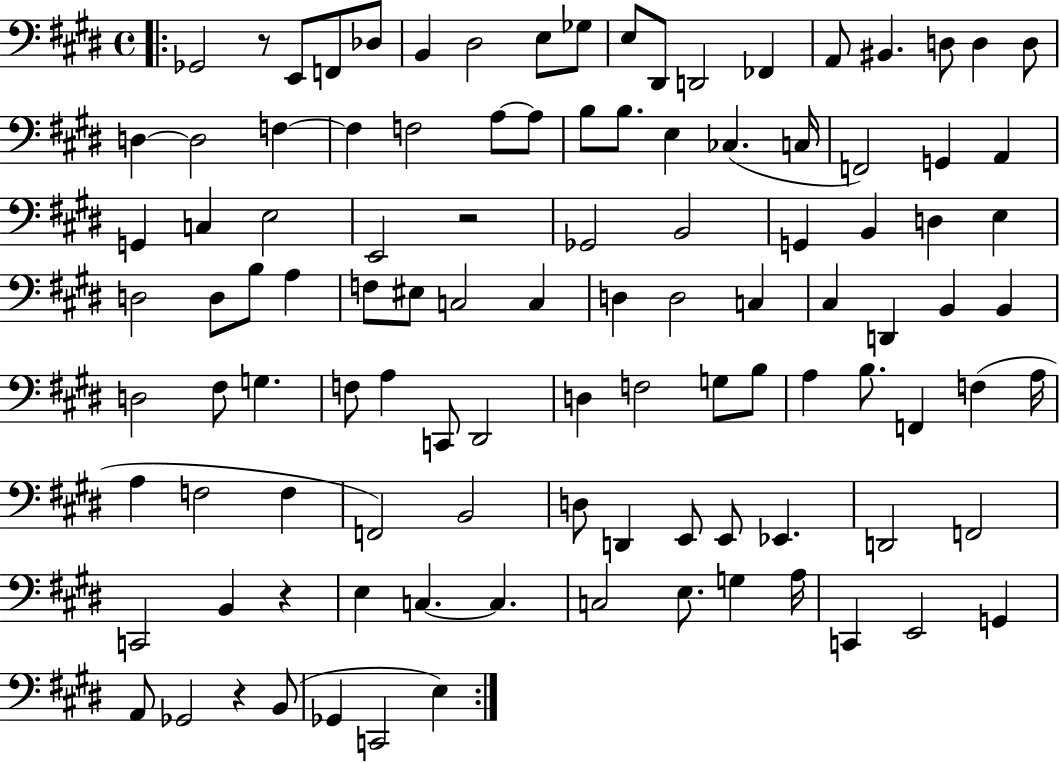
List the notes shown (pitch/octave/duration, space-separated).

Gb2/h R/e E2/e F2/e Db3/e B2/q D#3/h E3/e Gb3/e E3/e D#2/e D2/h Fb2/q A2/e B#2/q. D3/e D3/q D3/e D3/q D3/h F3/q F3/q F3/h A3/e A3/e B3/e B3/e. E3/q Cb3/q. C3/s F2/h G2/q A2/q G2/q C3/q E3/h E2/h R/h Gb2/h B2/h G2/q B2/q D3/q E3/q D3/h D3/e B3/e A3/q F3/e E#3/e C3/h C3/q D3/q D3/h C3/q C#3/q D2/q B2/q B2/q D3/h F#3/e G3/q. F3/e A3/q C2/e D#2/h D3/q F3/h G3/e B3/e A3/q B3/e. F2/q F3/q A3/s A3/q F3/h F3/q F2/h B2/h D3/e D2/q E2/e E2/e Eb2/q. D2/h F2/h C2/h B2/q R/q E3/q C3/q. C3/q. C3/h E3/e. G3/q A3/s C2/q E2/h G2/q A2/e Gb2/h R/q B2/e Gb2/q C2/h E3/q